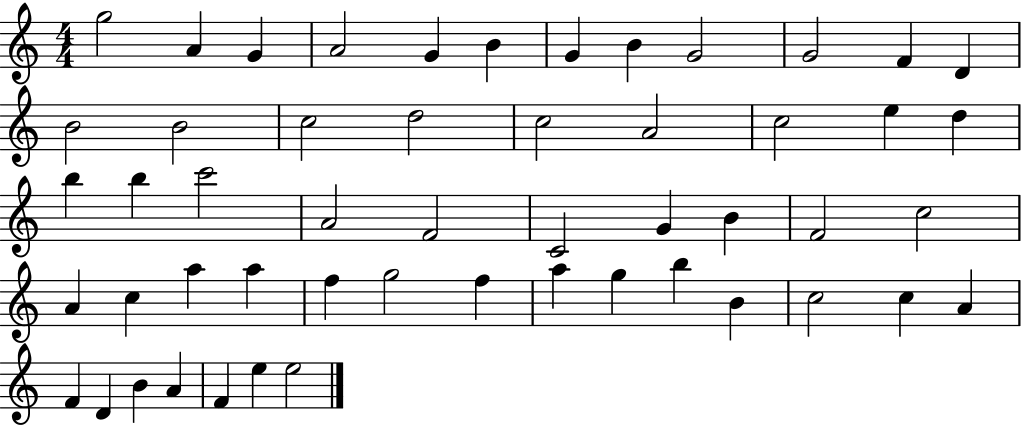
G5/h A4/q G4/q A4/h G4/q B4/q G4/q B4/q G4/h G4/h F4/q D4/q B4/h B4/h C5/h D5/h C5/h A4/h C5/h E5/q D5/q B5/q B5/q C6/h A4/h F4/h C4/h G4/q B4/q F4/h C5/h A4/q C5/q A5/q A5/q F5/q G5/h F5/q A5/q G5/q B5/q B4/q C5/h C5/q A4/q F4/q D4/q B4/q A4/q F4/q E5/q E5/h